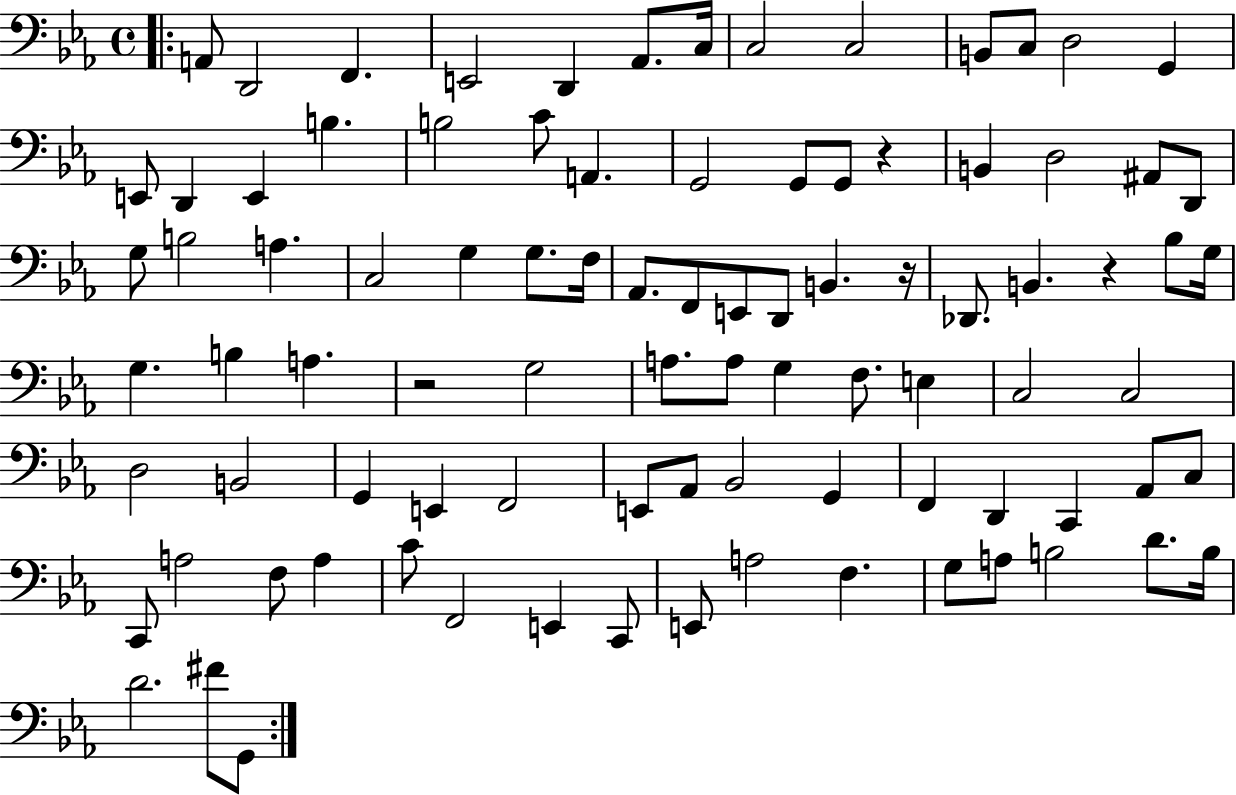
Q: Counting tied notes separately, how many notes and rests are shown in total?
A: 91